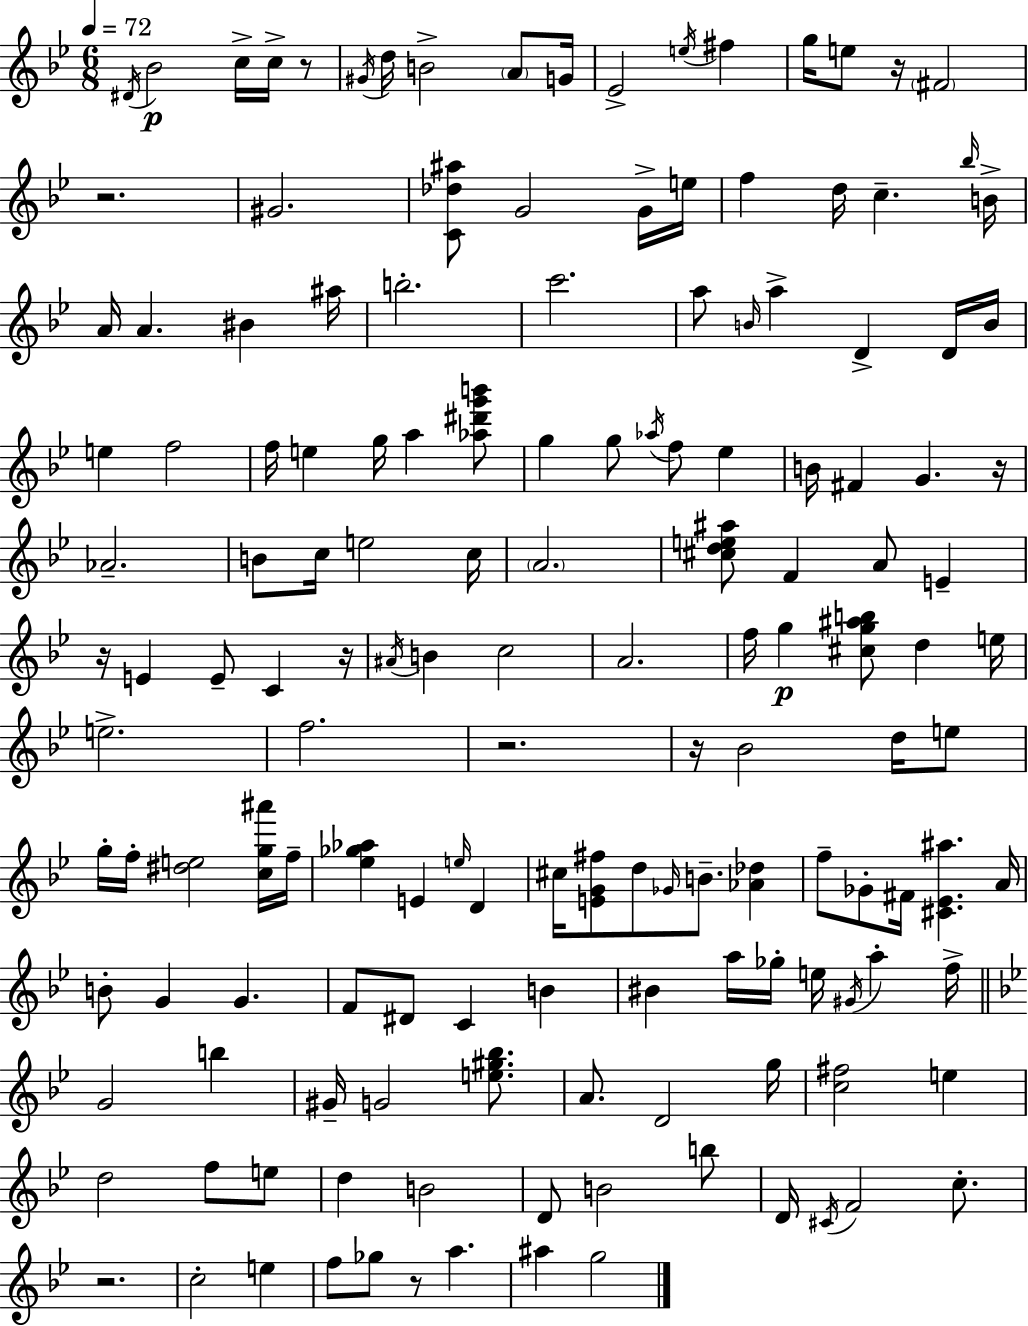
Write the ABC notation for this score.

X:1
T:
M:6/8
L:1/8
Q:1/4=72
K:Gm
{/^D/2} !p!B4 !accent!c/2 !accent!c/2 z | {/^G/2} d/2 !accent!=B4 A =G/2 | !accent!E4 {/=e/2} ^f2 | g/2 =e z/2 ^F4 |
z6 | ^G6 | [C_d^a] G4 !accent!G/2 =e/2 | f2 d/2 !tenuto!c3 {b/2} !accent!=B/2 |
A/2 A3 ^B2 ^a/2 | .=b6 | c'6 | a {=B/2} !accent!a2 !accent!D2 D/2 =B/2 |
=e2 f4 | f/2 =e2 g/2 a2 [_a^d'g'=b'] | g2 g {/_a/2} f e2 | =B/2 ^F2 G3 z/2 |
!tenuto!_A6 | =B c/2 =e4 c/2 | A6 | [^cd=e^a] F2 =A !tenuto!=E2 |
z/2 =E2 !tenuto!=E C2 z/2 | {/^A/2} =B2 c4 | A6 | f/2 !p!g2 [^cg^a=b] d2 =e/2 |
!accent!=e6 | f6 | z6 | z/2 B4 d/2 =e |
.g/2 .f/2 [^d=e]4 [cg^a']/2 !tenuto!f/2 | [e_g_a]2 =E2 {=e/2} D2 | ^c/2 [=EG^f] d {_G/2} !tenuto!=B3/2 [_A_d]2 | !tenuto!f ._G ^F/2 [^CE^a]3 =A/2 |
.=B G2 G3 | F ^D C2 =B2 | ^B2 a/2 ._g/2 =e/2 {/^G/2} .a2 !accent!f/2 ||
K:Gm
G4 =b2 | !tenuto!^G/2 =G4 [=e^gb]3/2 | A3/2 D4 g/2 | [c^f]4 =e2 |
d4 f =e | d2 =B4 | D =B4 =b | D/2 {/^C/2} F4 .=c3/2 |
z6 | .c4 =e2 | f _g z a3 | ^a2 g4 |]